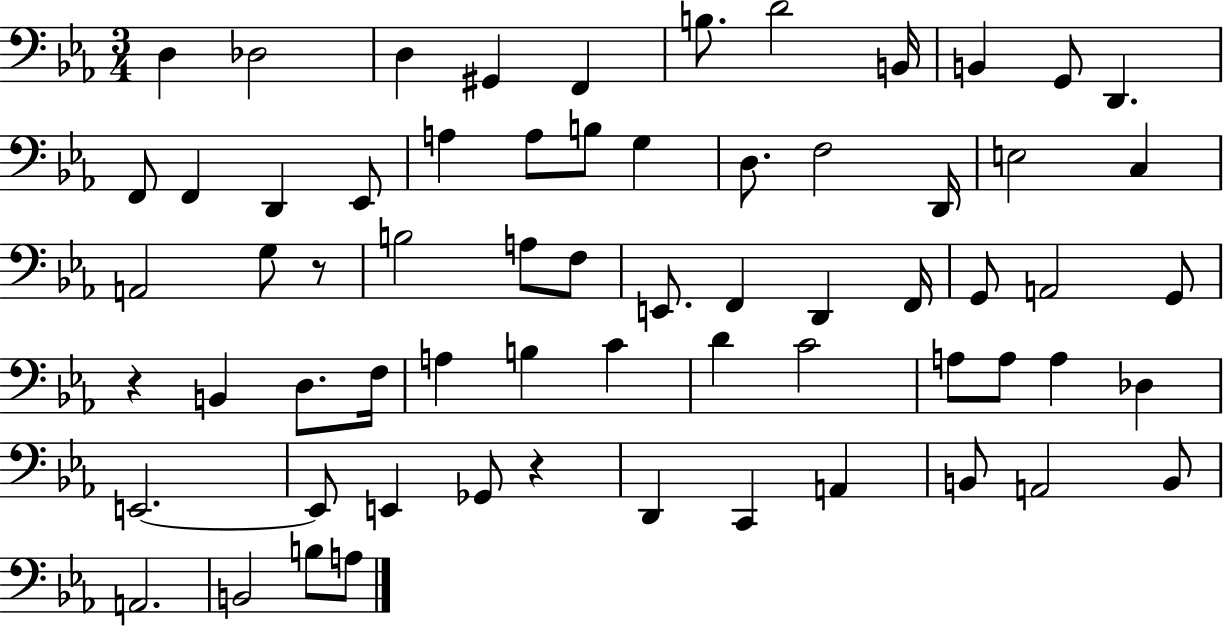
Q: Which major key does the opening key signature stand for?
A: Eb major